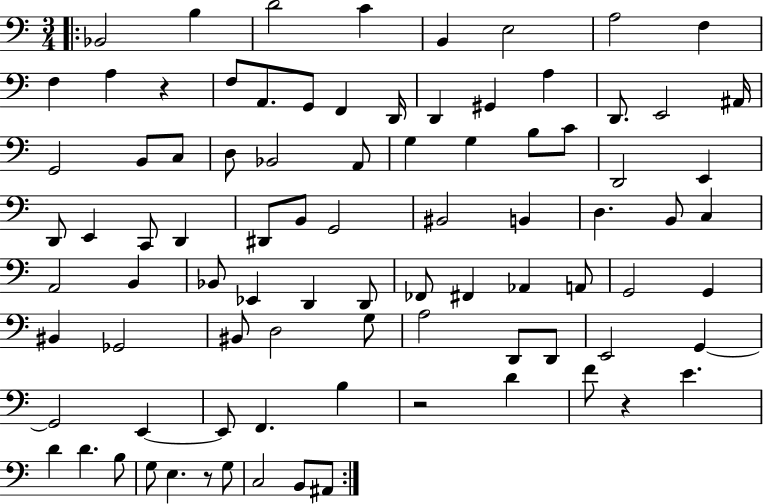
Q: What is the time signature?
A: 3/4